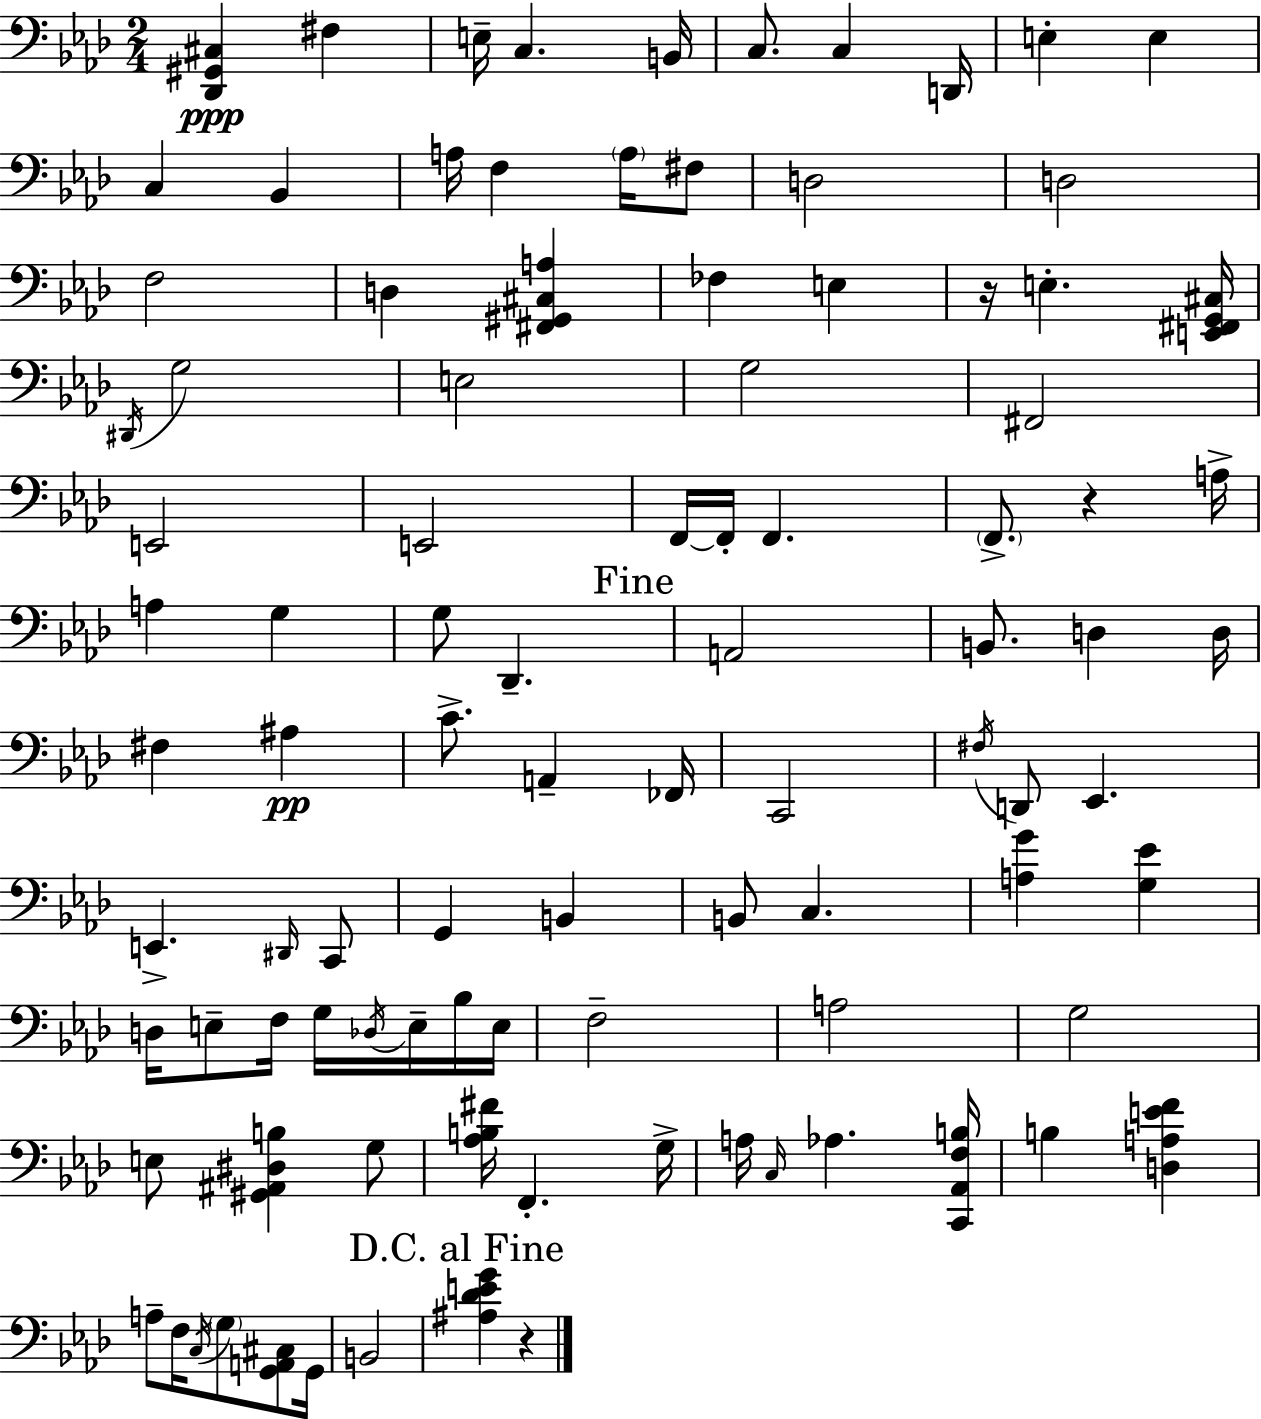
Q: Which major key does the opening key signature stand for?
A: Ab major